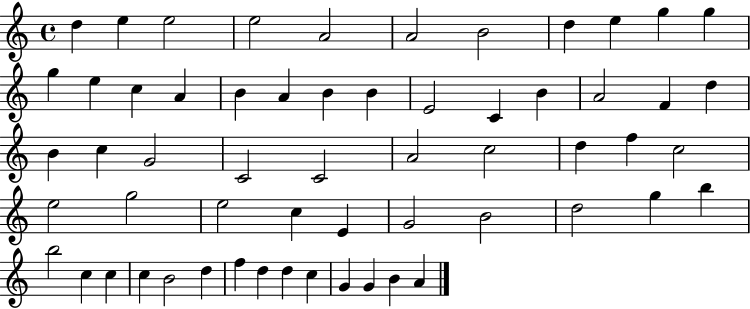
{
  \clef treble
  \time 4/4
  \defaultTimeSignature
  \key c \major
  d''4 e''4 e''2 | e''2 a'2 | a'2 b'2 | d''4 e''4 g''4 g''4 | \break g''4 e''4 c''4 a'4 | b'4 a'4 b'4 b'4 | e'2 c'4 b'4 | a'2 f'4 d''4 | \break b'4 c''4 g'2 | c'2 c'2 | a'2 c''2 | d''4 f''4 c''2 | \break e''2 g''2 | e''2 c''4 e'4 | g'2 b'2 | d''2 g''4 b''4 | \break b''2 c''4 c''4 | c''4 b'2 d''4 | f''4 d''4 d''4 c''4 | g'4 g'4 b'4 a'4 | \break \bar "|."
}